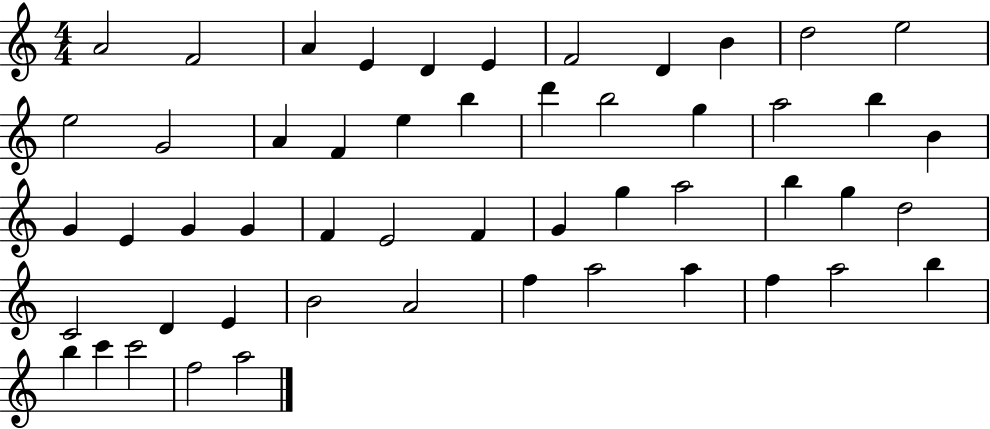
{
  \clef treble
  \numericTimeSignature
  \time 4/4
  \key c \major
  a'2 f'2 | a'4 e'4 d'4 e'4 | f'2 d'4 b'4 | d''2 e''2 | \break e''2 g'2 | a'4 f'4 e''4 b''4 | d'''4 b''2 g''4 | a''2 b''4 b'4 | \break g'4 e'4 g'4 g'4 | f'4 e'2 f'4 | g'4 g''4 a''2 | b''4 g''4 d''2 | \break c'2 d'4 e'4 | b'2 a'2 | f''4 a''2 a''4 | f''4 a''2 b''4 | \break b''4 c'''4 c'''2 | f''2 a''2 | \bar "|."
}